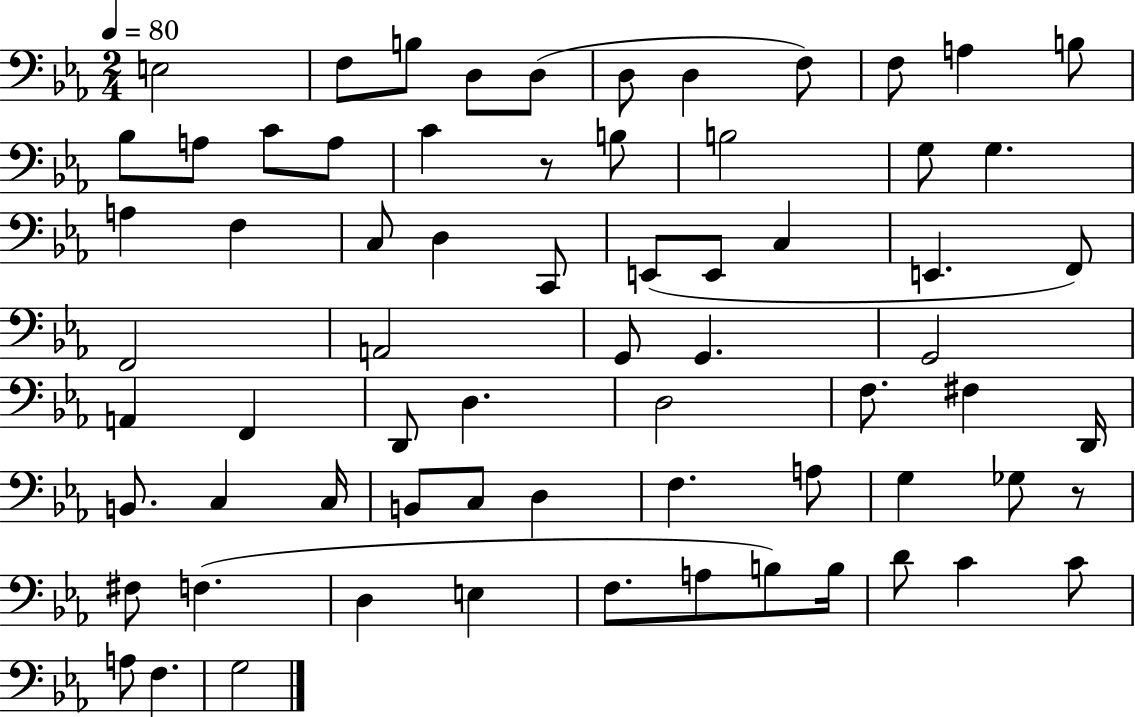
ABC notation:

X:1
T:
M:2/4
L:1/8
Q:1/4=80
K:Eb clef=bass
=E,4 | F, =B, D, (D, | D, D,2 F,) | F, =A,2 =B, |
B, =A, C =A, | C2 z =B, | =B,4 | G, G,3 |
=A,2 F,2 | C, D,2 C,, | (=E,, =E,, C,2 | =E,,3 F,,) |
F,,4 | =A,,4 | G,, G,,3 | G,,4 |
=A,,2 F,,2 | D,, D,3 | D,4 | F,3/2 ^F,2 D,,/2 |
=B,,3/2 C,2 C,/2 | =B,, C, D,2 | F,3 =A, | G,2 _G, z |
^F, (=F,3 | D,2 =E,2 | F,3/2 =A, =B,) =B,/2 | D C2 C |
=A, F,3 | G,4 |]